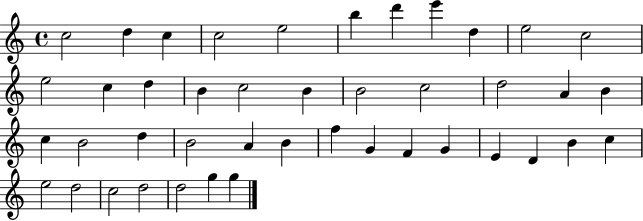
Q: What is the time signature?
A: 4/4